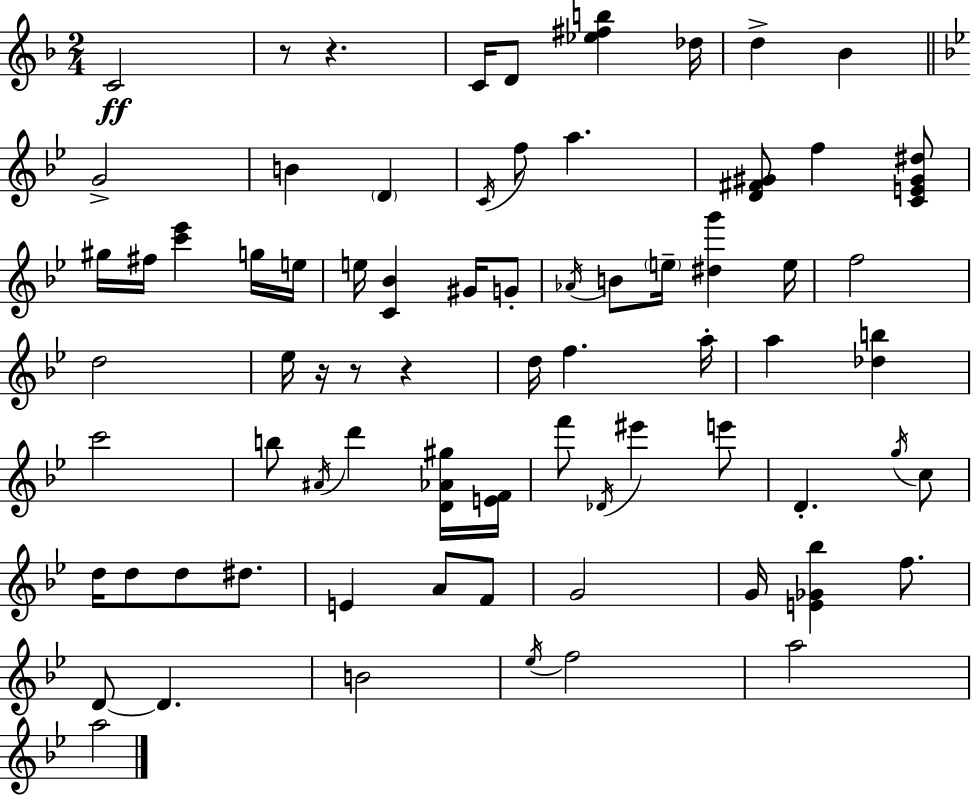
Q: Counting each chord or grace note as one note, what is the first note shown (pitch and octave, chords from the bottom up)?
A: C4